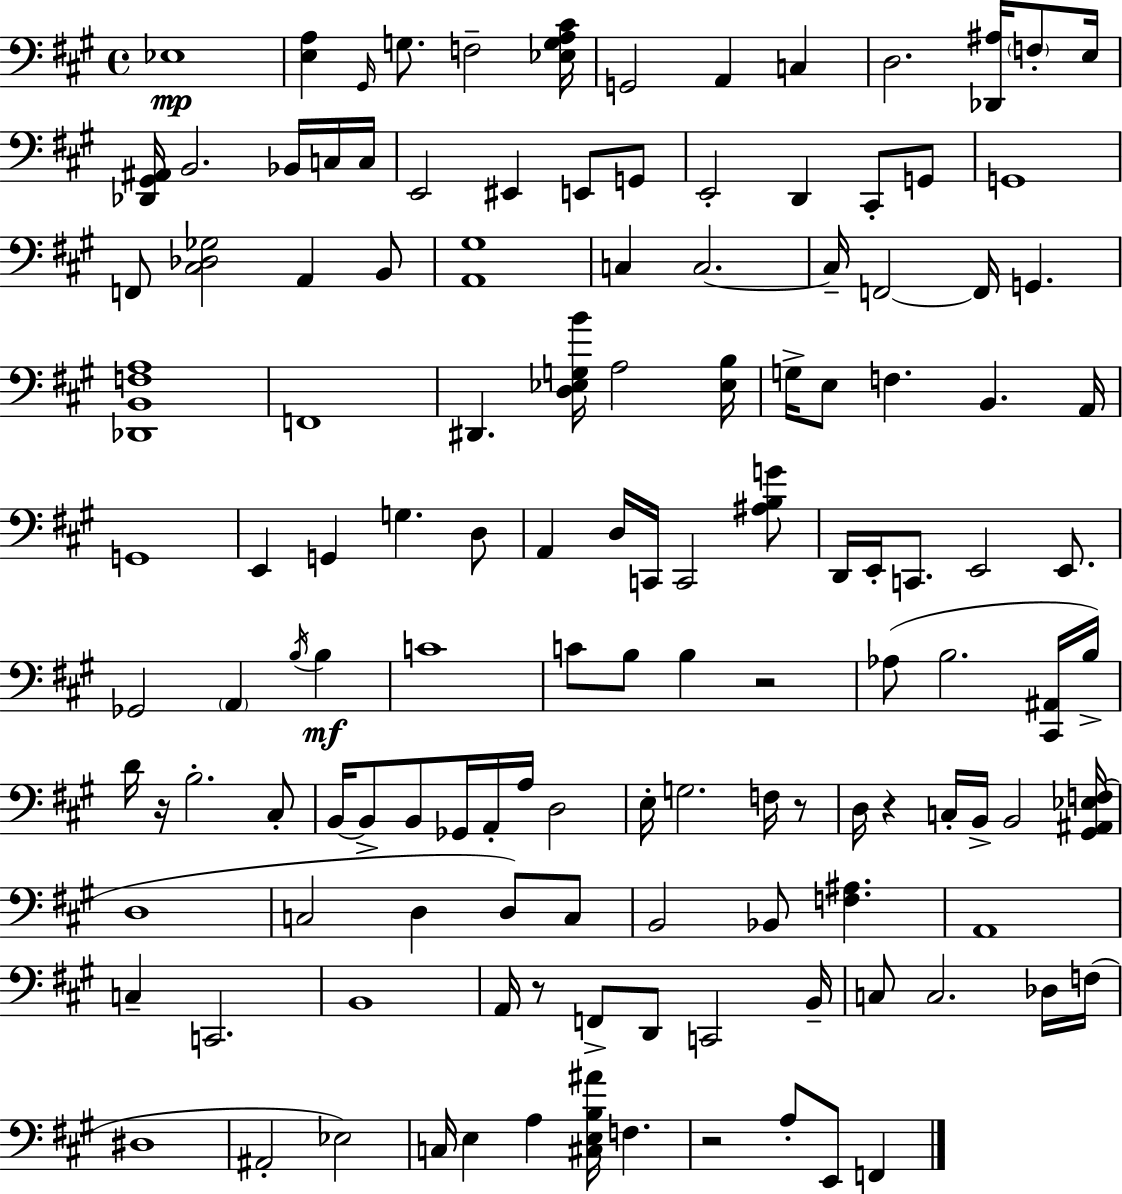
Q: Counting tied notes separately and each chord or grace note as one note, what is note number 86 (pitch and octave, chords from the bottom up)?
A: D3